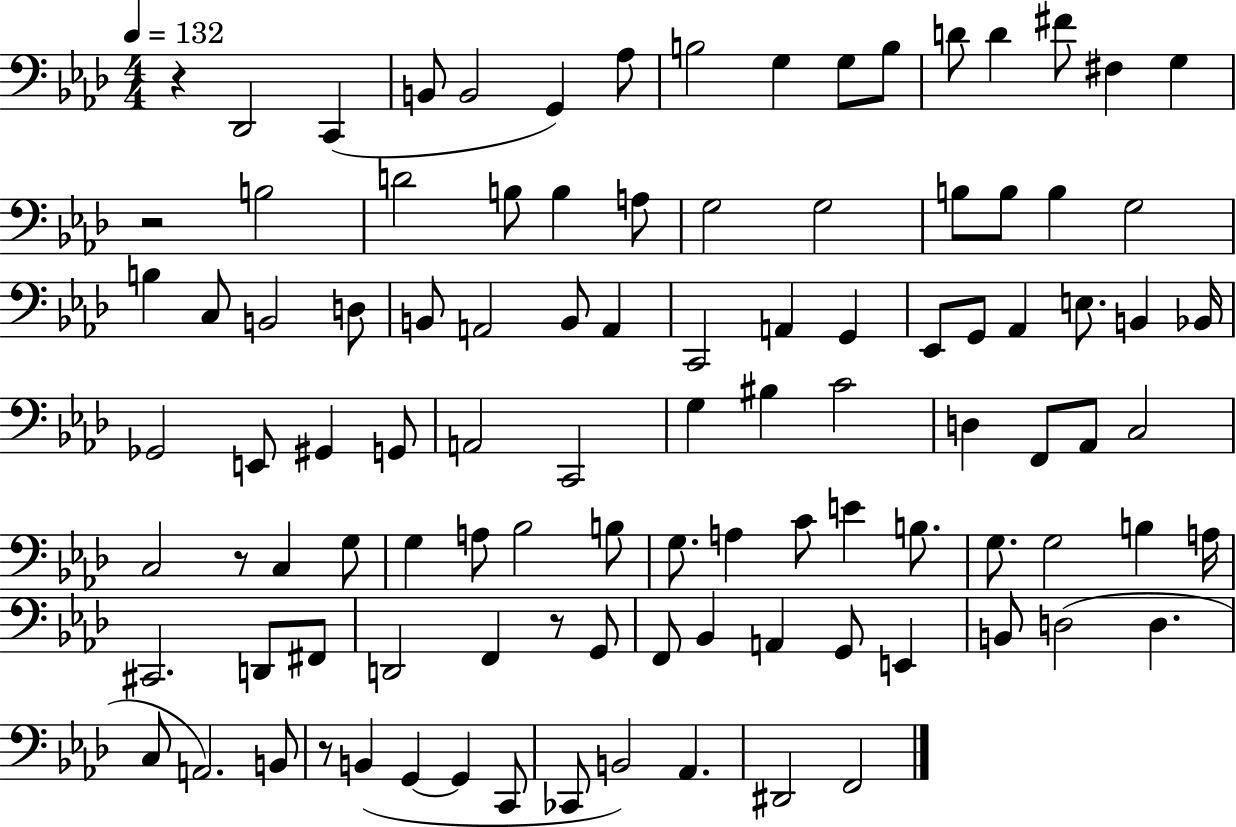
X:1
T:
M:4/4
L:1/8
Q:1/4=132
K:Ab clef=bass
z2 D,,4 (C,,2 | =B,, =B,,4 G,,2) A, | =B,4 G,2 G, =B, | =D =D2 ^F ^F,2 G,2 |
z4 =B,4 | =D4 =B, =B,2 =A, | G,4 G,4 | =B, =B, =B,2 G,4 |
=B,2 C, =B,,4 =D, | =B,, =A,,4 =B,, =A,,2 | C,,4 =A,,2 G,,2 | E,, G,, A,,2 =E,3/2 =B,,2 _B,,/2 |
_G,,4 =E,, ^G,,2 =G,, | =A,,4 C,,4 | G,2 ^B,2 C4 | =D,2 F,, A,, C,4 |
C,4 z C,2 G, | G,2 =A, B,4 =B, | G,3/2 =A,2 C =E2 =B,3/2 | G,3/2 G,4 =B,2 =A,/2 |
^C,,6 =D,, ^F,, | =D,,4 F,,2 z G,, | F,, B,,2 =A,,2 G,, =E,,2 | =B,, (=D,4 =D,3 |
C, =A,,6) =B,, | z (=B,,2 G,,2- G,,2 C,, | _C,, =B,,4) A,,3 | ^D,,4 F,,4 |]